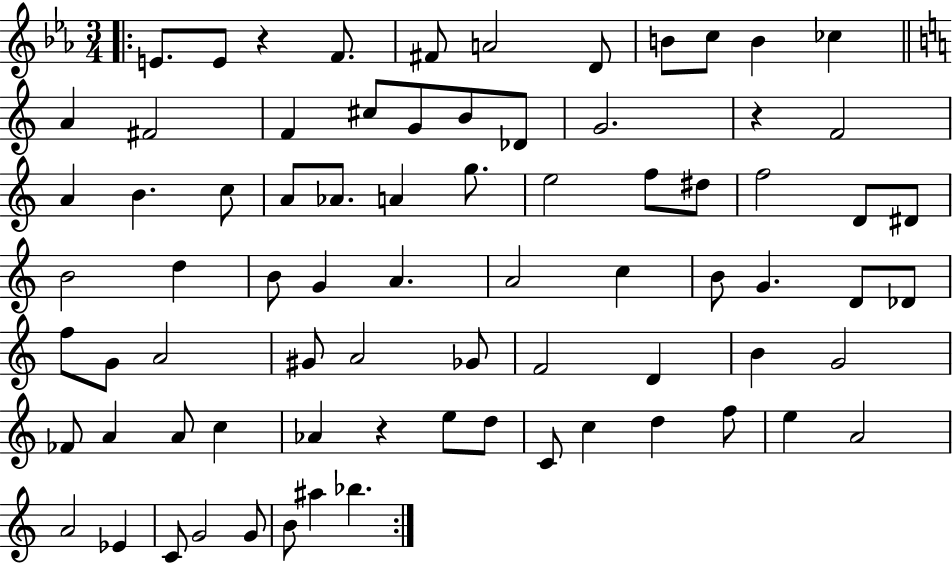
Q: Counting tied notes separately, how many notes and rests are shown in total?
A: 77